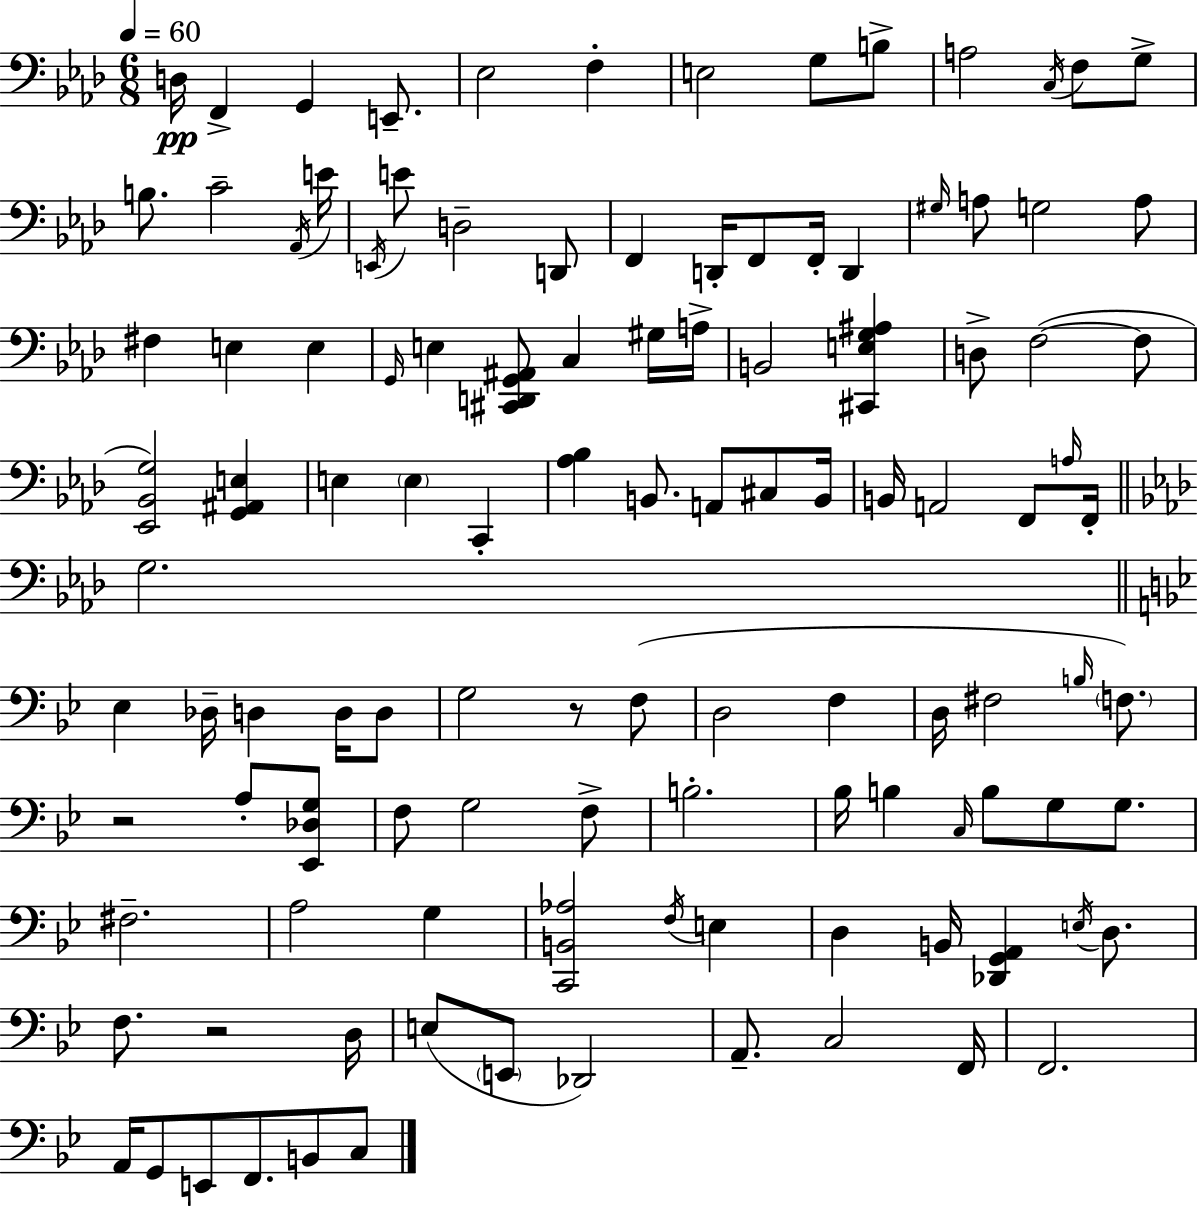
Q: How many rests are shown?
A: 3